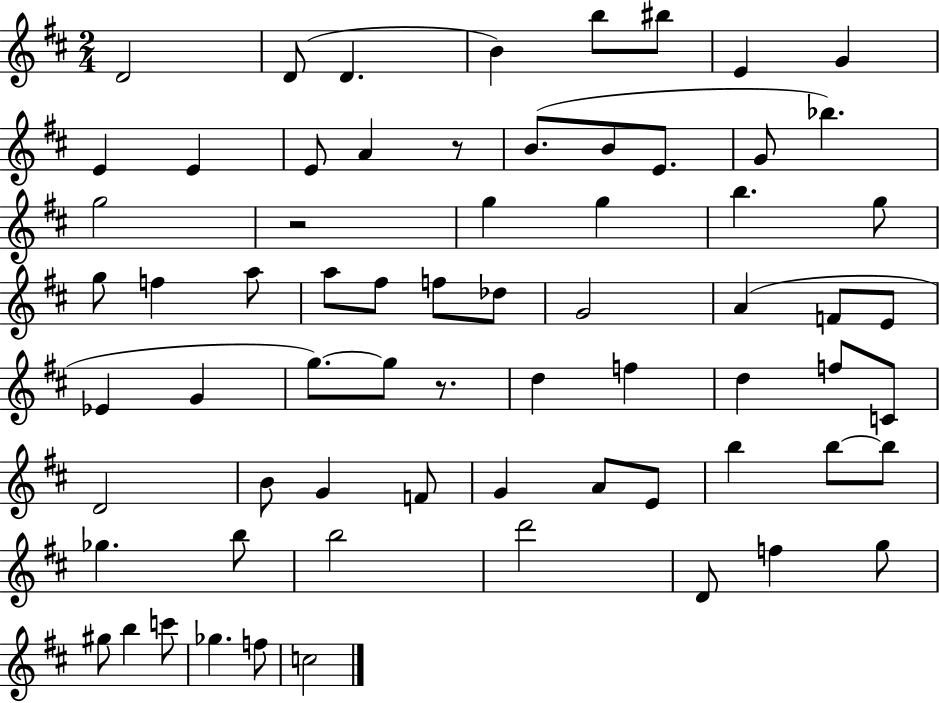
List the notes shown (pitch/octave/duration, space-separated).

D4/h D4/e D4/q. B4/q B5/e B#5/e E4/q G4/q E4/q E4/q E4/e A4/q R/e B4/e. B4/e E4/e. G4/e Bb5/q. G5/h R/h G5/q G5/q B5/q. G5/e G5/e F5/q A5/e A5/e F#5/e F5/e Db5/e G4/h A4/q F4/e E4/e Eb4/q G4/q G5/e. G5/e R/e. D5/q F5/q D5/q F5/e C4/e D4/h B4/e G4/q F4/e G4/q A4/e E4/e B5/q B5/e B5/e Gb5/q. B5/e B5/h D6/h D4/e F5/q G5/e G#5/e B5/q C6/e Gb5/q. F5/e C5/h